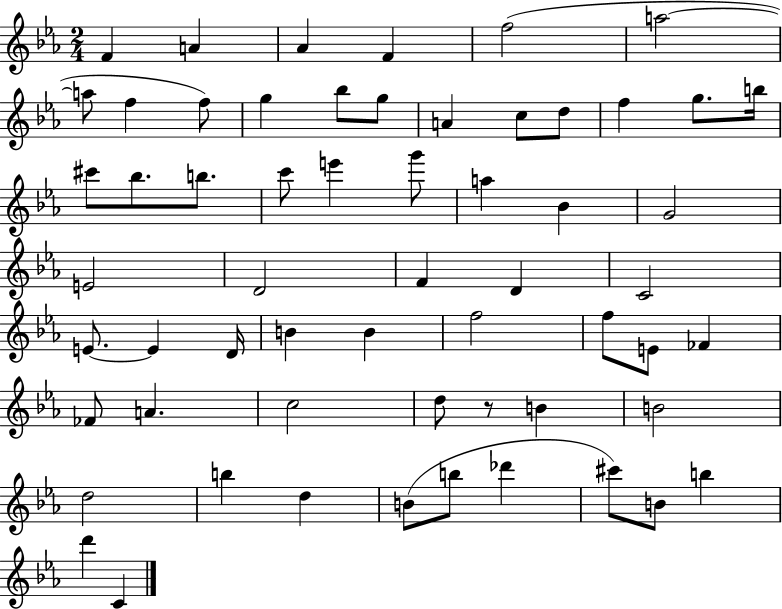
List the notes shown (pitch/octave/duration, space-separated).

F4/q A4/q Ab4/q F4/q F5/h A5/h A5/e F5/q F5/e G5/q Bb5/e G5/e A4/q C5/e D5/e F5/q G5/e. B5/s C#6/e Bb5/e. B5/e. C6/e E6/q G6/e A5/q Bb4/q G4/h E4/h D4/h F4/q D4/q C4/h E4/e. E4/q D4/s B4/q B4/q F5/h F5/e E4/e Fb4/q Fb4/e A4/q. C5/h D5/e R/e B4/q B4/h D5/h B5/q D5/q B4/e B5/e Db6/q C#6/e B4/e B5/q D6/q C4/q